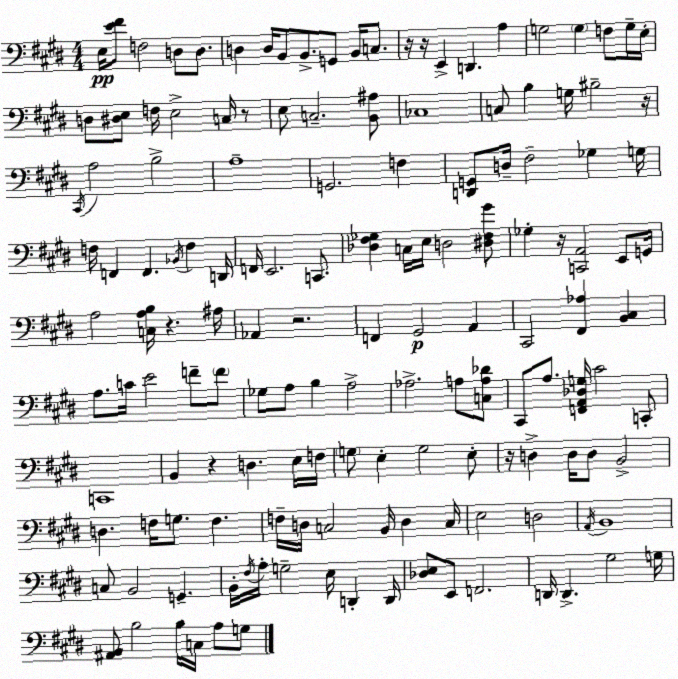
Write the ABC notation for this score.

X:1
T:
M:4/4
L:1/8
K:E clef=bass
!pp!E,/2 [EF] =F,4 =D, =D,3/2 | =D,2 =D,/2 B,, !accent!B,,3/2 =G,, B,,/2 =C,3/2 | z/2 z/2 !accent!E,,2 =D,,3 A,2 | =G,4 =G,2 =F, !tenuto!=G,/2 .E,/2 |
=D, [^D,E,] =F,/2 !accent!E,4 =C,/2 z | E, !tenuto!=C,6 [B,,^A,] | _C,8 | =C, B,2 =G,/2 !tenuto!^B,4 z/2 |
{/C,,/2} A,4 !accent!B,4 | !tenuto!A,8 | =G,,6 =F,2 | [=D,,=G,,] !tenuto!=D,/2 !tenuto!F,4 _G,2 =G,/2 |
=F,/2 =F,,2 =F,,3 {/_B,,/2} =F,2 =D,,/2 | =F,,/2 E,,6 =C,,3/2 | [_D,F,_G,]2 =C,/2 E,/2 =D,4 [^D,F,^G] | ._G,2 z/2 [=C,,A,,]4 E,, =G,,/2 |
A,4 [=C,A,B,]/2 z3 ^A,/2 | _A,,2 z6 | =F,,2 !p!G,,4 A,,2 | C,,4 [F,,_A,]2 [B,,C,]2 |
A,3/2 =C/2 E4 !tenuto!=F =F | _G, A, B,2 !accent!A,4 | !accent!_A,6 =A, [=C,=A,_D] | C,, A,3/2 [=F,,A,,_D,=G,]/2 C4 .=C,, |
=C,,8 | B,,2 z2 =D,3 E,/2 =F,/2 | =G, .E,2 =G,4 .E, | z/2 !accent!=D,2 =D,/2 =D, !accent!B,,4 |
=D,3 =F,/2 =G,3/2 =F,3 | !tenuto!=F,/2 =D,/2 =C,4 B,,/2 =D,2 =C,/2 | E,4 =D,4 | {/A,,/2} B,,8 |
=C, B,,4 !tenuto!=G,,3 | .B,,/2 {/F,/2} .A,/2 !tenuto!=G,4 E,/2 .=D,,2 =D,,/2 | [_D,E,] E,, =F,,6 | =D,,/2 !accent!=D,,3 G,4 =G,/2 |
[^A,,B,,] B,4 B,/2 =C,/2 =A, =G, |]